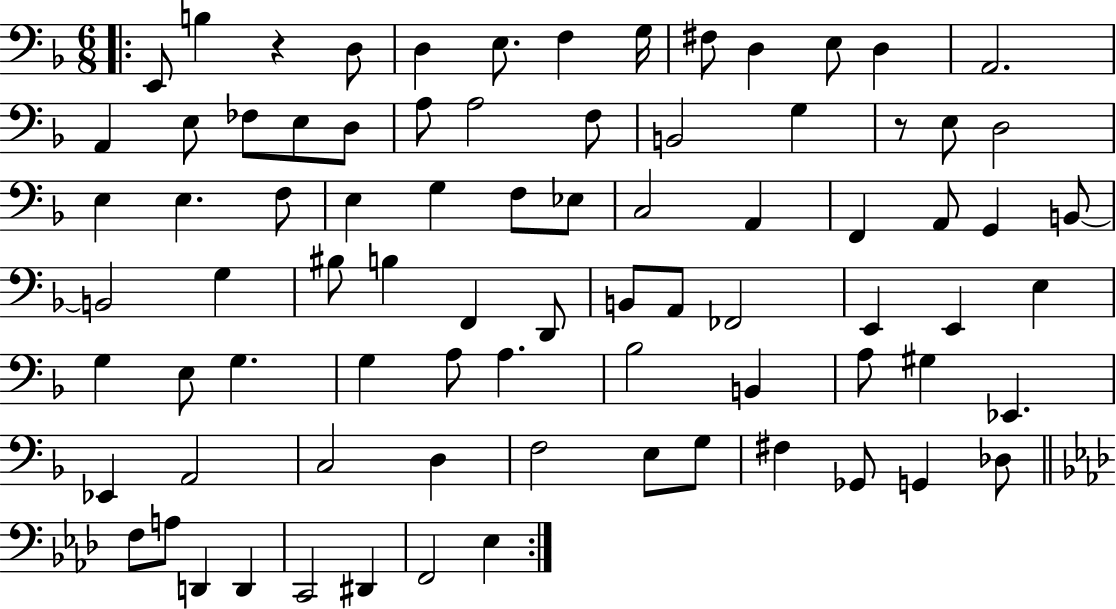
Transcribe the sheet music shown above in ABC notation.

X:1
T:
M:6/8
L:1/8
K:F clef=bass
|: E,, =B,2 z2 D, | D,2 E,3/2 F,2 G,/2 | ^F, D,2 E, D,2 | A,,6 |
A,,2 E, _F, E, D, | A, A,4 F, | =B,,4 G,2 | z E, D,4 |
E,2 E,3 F, | E,2 G,2 F, _E, | C,4 A,,2 | F,,2 A,, G,,2 =B,,- |
=B,,4 G,2 | ^B, =B,2 F,,2 D,, | =B,, A,, _F,,4 | E,,2 E,,2 E,2 |
G,2 E, G,3 | G,2 A, A,3 | B,4 =B,,2 | A, ^G,2 _E,,3 |
_E,,2 A,,4 | C,4 D,2 | F,4 E, G, | ^F,2 _G,, =G,,2 _D, ||
K:Fm clef=bass
F, =A, =D,,2 =D,,2 | C,,4 ^D,,2 | F,,4 E,2 :|